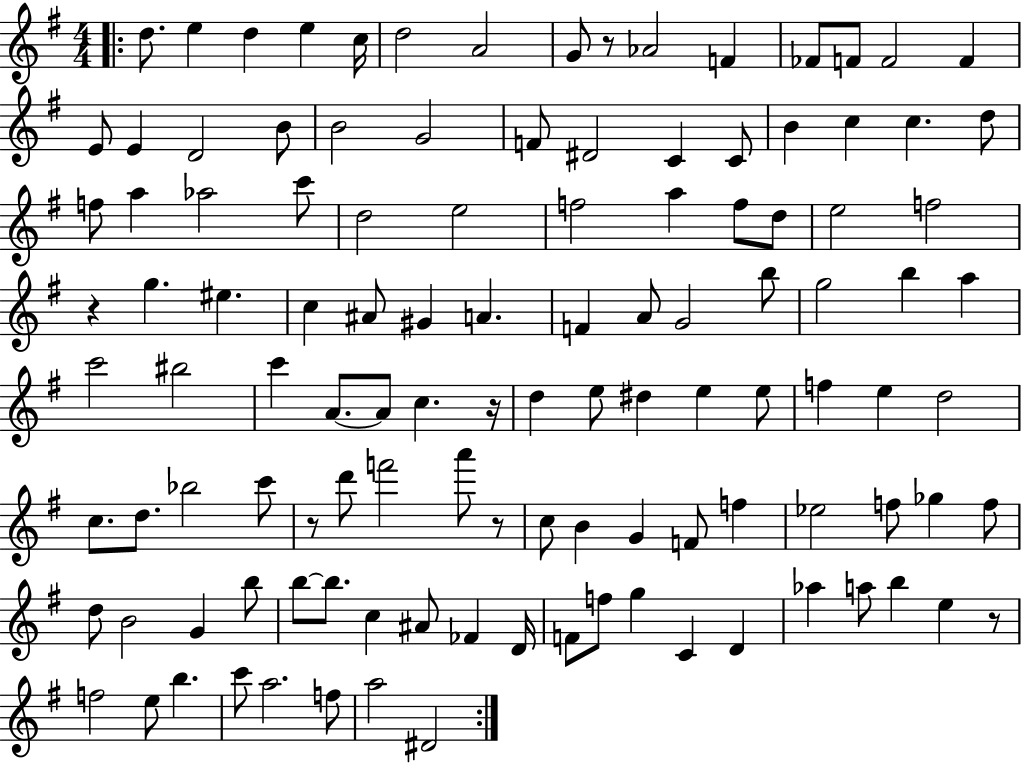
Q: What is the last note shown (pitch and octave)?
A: D#4